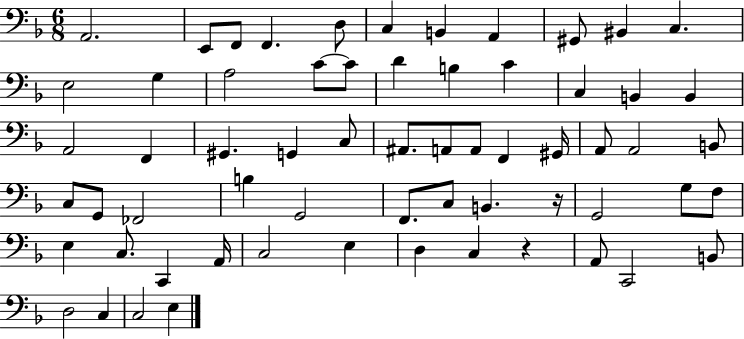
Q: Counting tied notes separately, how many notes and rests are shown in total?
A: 63